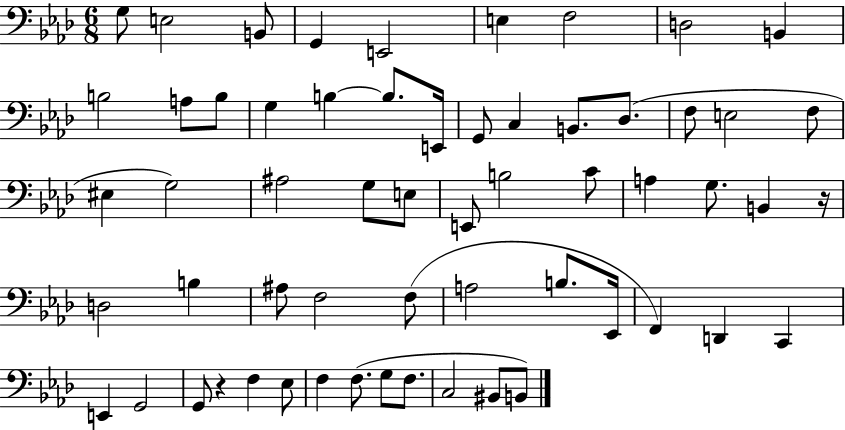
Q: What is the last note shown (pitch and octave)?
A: B2